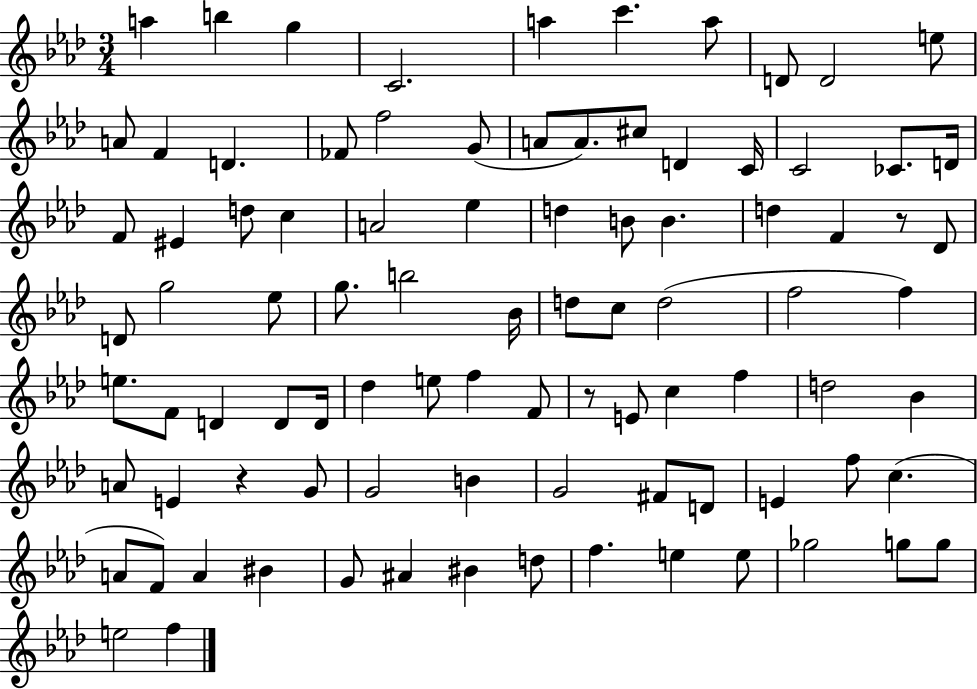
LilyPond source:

{
  \clef treble
  \numericTimeSignature
  \time 3/4
  \key aes \major
  a''4 b''4 g''4 | c'2. | a''4 c'''4. a''8 | d'8 d'2 e''8 | \break a'8 f'4 d'4. | fes'8 f''2 g'8( | a'8 a'8.) cis''8 d'4 c'16 | c'2 ces'8. d'16 | \break f'8 eis'4 d''8 c''4 | a'2 ees''4 | d''4 b'8 b'4. | d''4 f'4 r8 des'8 | \break d'8 g''2 ees''8 | g''8. b''2 bes'16 | d''8 c''8 d''2( | f''2 f''4) | \break e''8. f'8 d'4 d'8 d'16 | des''4 e''8 f''4 f'8 | r8 e'8 c''4 f''4 | d''2 bes'4 | \break a'8 e'4 r4 g'8 | g'2 b'4 | g'2 fis'8 d'8 | e'4 f''8 c''4.( | \break a'8 f'8) a'4 bis'4 | g'8 ais'4 bis'4 d''8 | f''4. e''4 e''8 | ges''2 g''8 g''8 | \break e''2 f''4 | \bar "|."
}